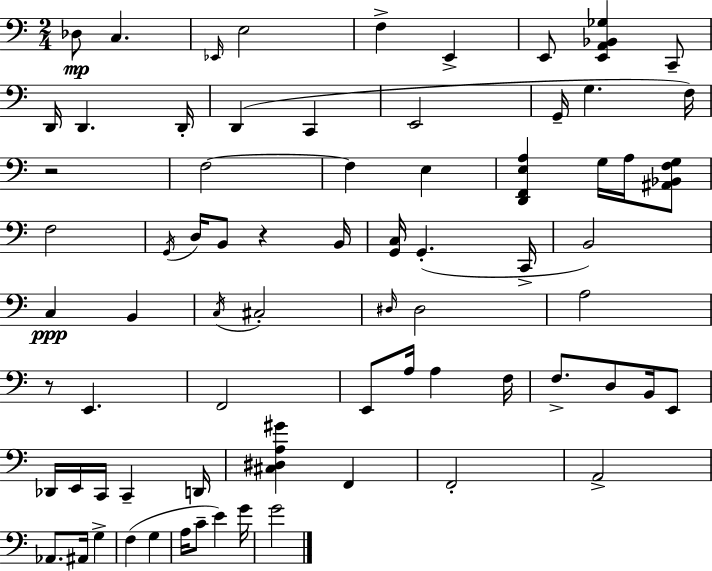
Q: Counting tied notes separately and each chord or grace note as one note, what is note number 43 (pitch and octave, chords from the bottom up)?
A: F2